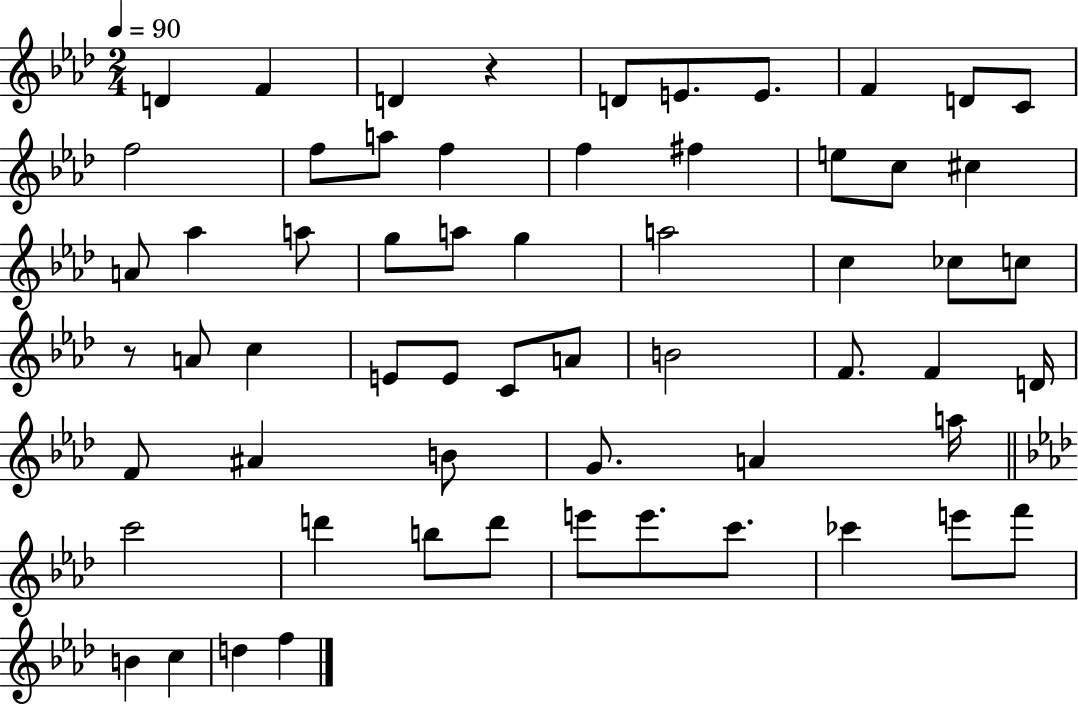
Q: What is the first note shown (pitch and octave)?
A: D4